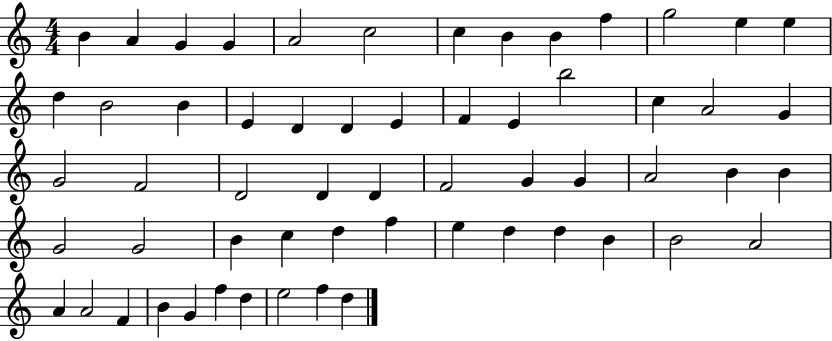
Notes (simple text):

B4/q A4/q G4/q G4/q A4/h C5/h C5/q B4/q B4/q F5/q G5/h E5/q E5/q D5/q B4/h B4/q E4/q D4/q D4/q E4/q F4/q E4/q B5/h C5/q A4/h G4/q G4/h F4/h D4/h D4/q D4/q F4/h G4/q G4/q A4/h B4/q B4/q G4/h G4/h B4/q C5/q D5/q F5/q E5/q D5/q D5/q B4/q B4/h A4/h A4/q A4/h F4/q B4/q G4/q F5/q D5/q E5/h F5/q D5/q